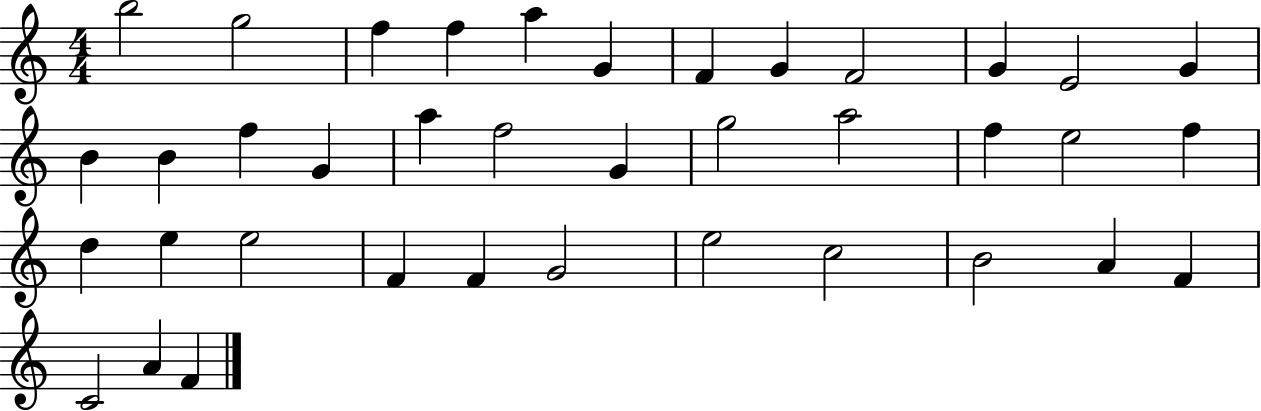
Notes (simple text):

B5/h G5/h F5/q F5/q A5/q G4/q F4/q G4/q F4/h G4/q E4/h G4/q B4/q B4/q F5/q G4/q A5/q F5/h G4/q G5/h A5/h F5/q E5/h F5/q D5/q E5/q E5/h F4/q F4/q G4/h E5/h C5/h B4/h A4/q F4/q C4/h A4/q F4/q